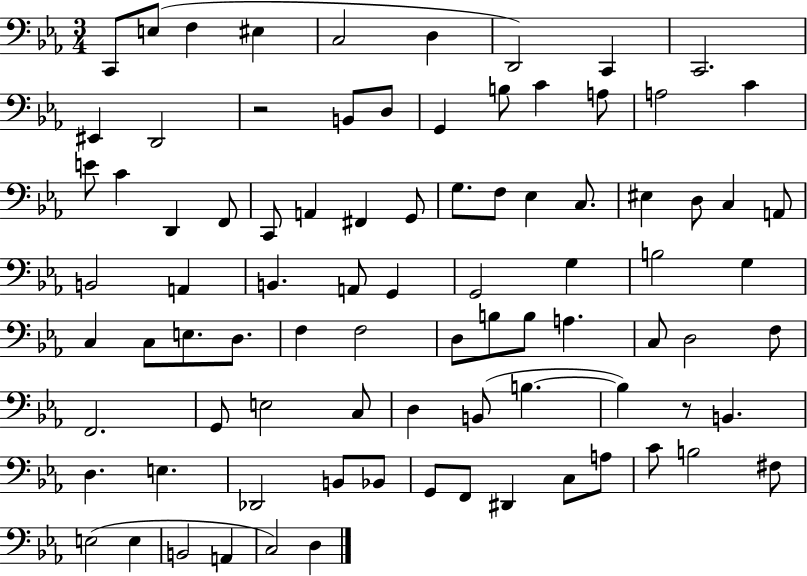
X:1
T:
M:3/4
L:1/8
K:Eb clef=bass
C,, (=E, F,2 ^E,2 | C,4 D,2 | D,,4) C,,2 | C,,6 |
^E,,2 D,,4 | z4 =B,, D, | G,,2 =B, C2 =A, | =A,4 C2 |
=E C2 D,,2 F,, | C,, =A,,2 ^F,,2 G,, | G,3/2 F, E,2 C,3/2 | ^E,2 D, C,2 =A,, |
=B,,4 =A,,2 | =B,,3 =A,, G,,2 | G,,4 G,2 | =B,4 G,2 |
C,2 C, =E,3/2 D,3/2 | F,2 F,4 | D, =B, =B, =A,3 | C, D,4 F, |
F,,6 | G,, =E,4 C, | D,2 (=B,, =B,3- | =B,2) z =B,,3 |
D,3 =E,3 | _D,,4 =B,, _B,, | G,, F,, ^D,,2 C, =A, | C =B,4 ^F, |
(=E,4 =E,2 | =B,,4 =A,,2 | C,4) D,2 |]